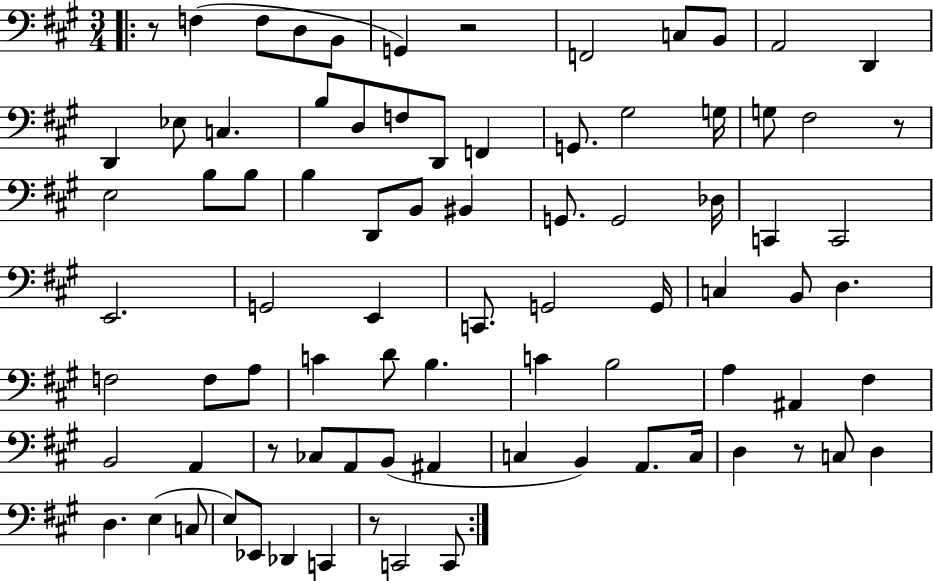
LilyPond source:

{
  \clef bass
  \numericTimeSignature
  \time 3/4
  \key a \major
  \repeat volta 2 { \bar ".|:" r8 f4( f8 d8 b,8 | g,4) r2 | f,2 c8 b,8 | a,2 d,4 | \break d,4 ees8 c4. | b8 d8 f8 d,8 f,4 | g,8. gis2 g16 | g8 fis2 r8 | \break e2 b8 b8 | b4 d,8 b,8 bis,4 | g,8. g,2 des16 | c,4 c,2 | \break e,2. | g,2 e,4 | c,8. g,2 g,16 | c4 b,8 d4. | \break f2 f8 a8 | c'4 d'8 b4. | c'4 b2 | a4 ais,4 fis4 | \break b,2 a,4 | r8 ces8 a,8 b,8( ais,4 | c4 b,4) a,8. c16 | d4 r8 c8 d4 | \break d4. e4( c8 | e8) ees,8 des,4 c,4 | r8 c,2 c,8 | }
}